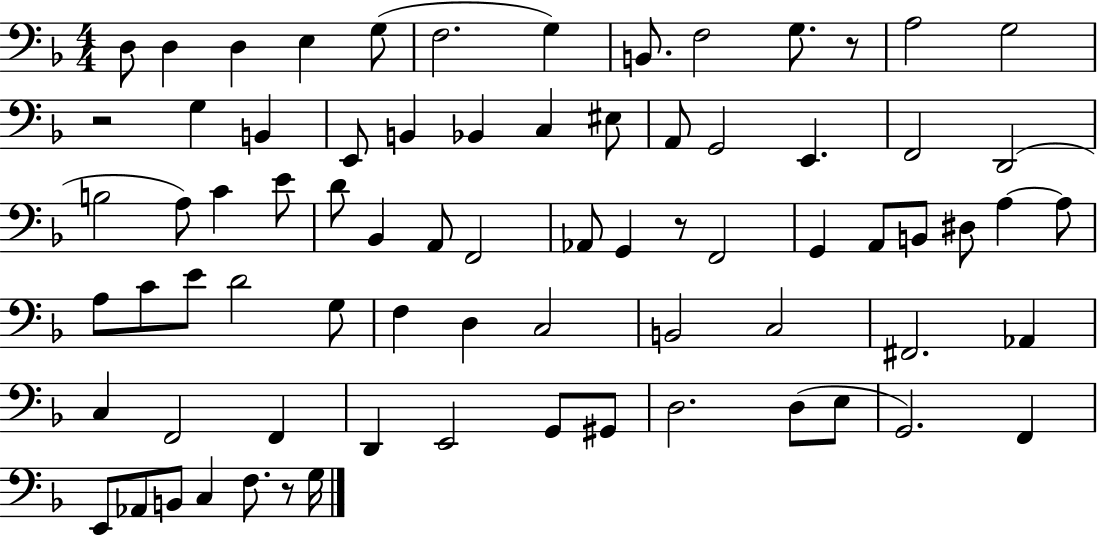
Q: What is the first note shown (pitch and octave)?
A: D3